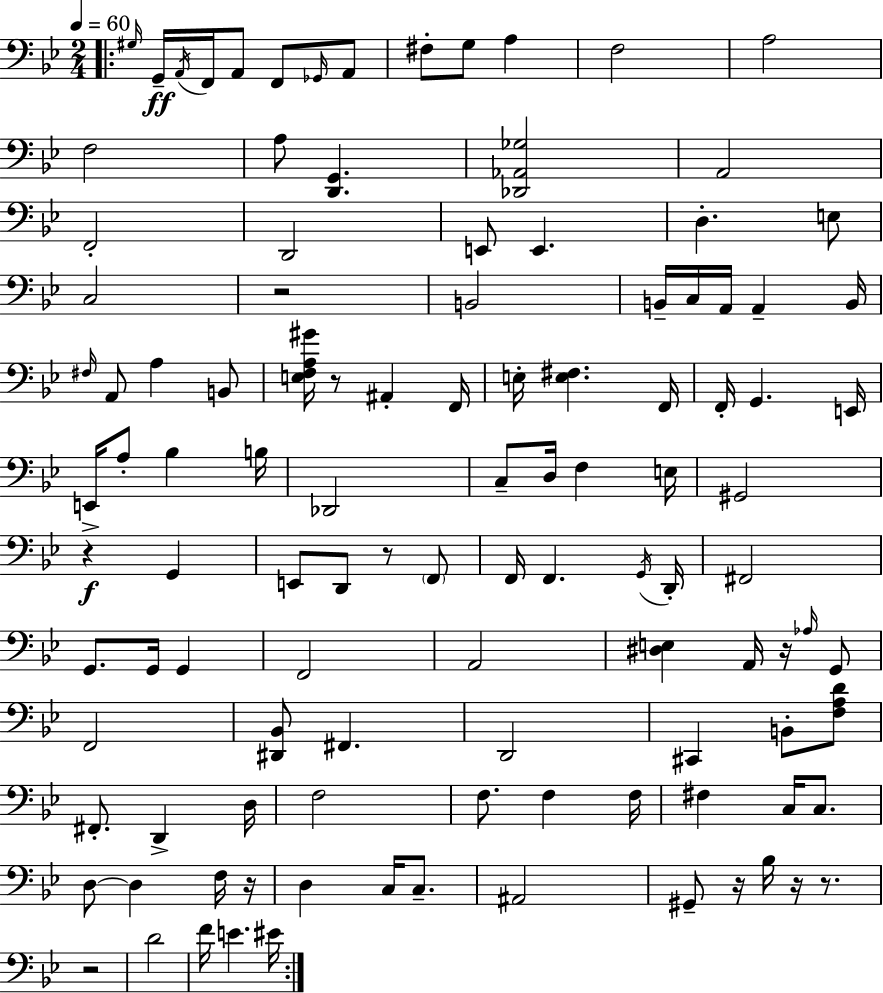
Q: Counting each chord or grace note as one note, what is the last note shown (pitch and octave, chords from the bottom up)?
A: E#4